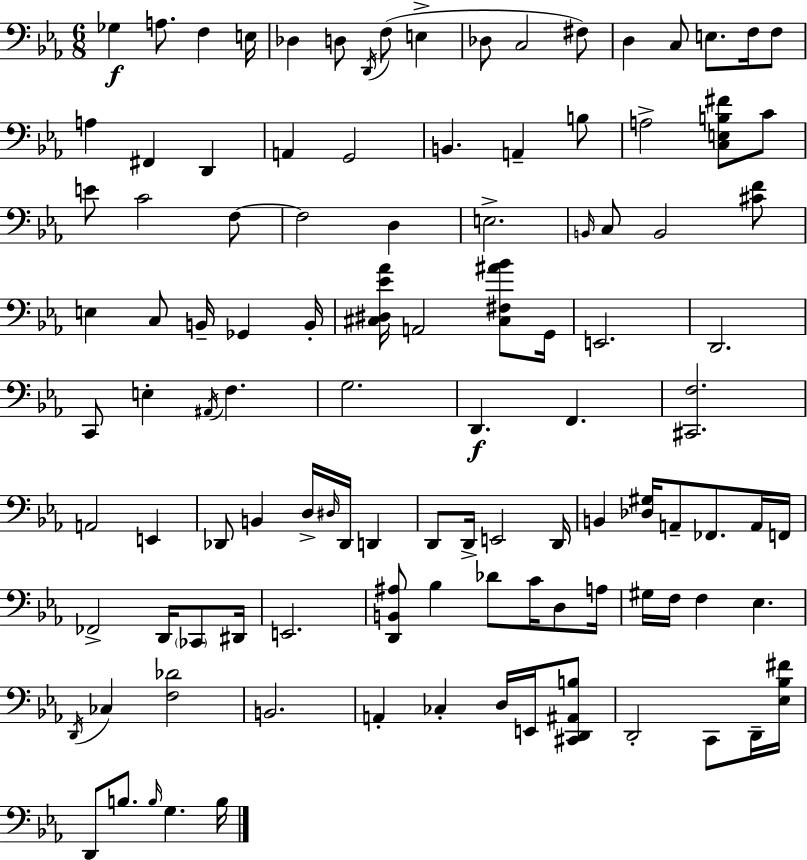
Gb3/q A3/e. F3/q E3/s Db3/q D3/e {D2/s} F3/e E3/q Db3/e C3/h F#3/e D3/q C3/e E3/e. F3/s F3/e A3/q F#2/q D2/q A2/q G2/h B2/q. A2/q B3/e A3/h [C3,E3,B3,F#4]/e C4/e E4/e C4/h F3/e F3/h D3/q E3/h. {B2/s} C3/e B2/h [C#4,F4]/e E3/q C3/e B2/s Gb2/q B2/s [C#3,D#3,Eb4,Ab4]/s A2/h [C#3,F#3,A#4,Bb4]/e G2/s E2/h. D2/h. C2/e E3/q {A#2/s} F3/q. G3/h. D2/q. F2/q. [C#2,F3]/h. A2/h E2/q Db2/e B2/q D3/s {D#3/s} Db2/s D2/q D2/e D2/s E2/h D2/s B2/q [Db3,G#3]/s A2/e Fb2/e. A2/s F2/s Fb2/h D2/s Cb2/e D#2/s E2/h. [D2,B2,A#3]/e Bb3/q Db4/e C4/s D3/e A3/s G#3/s F3/s F3/q Eb3/q. {D2/s} Cb3/q [F3,Db4]/h B2/h. A2/q Cb3/q D3/s E2/s [C#2,D2,A#2,B3]/e D2/h C2/e D2/s [Eb3,Bb3,F#4]/s D2/e B3/e. {B3/s} G3/q. B3/s